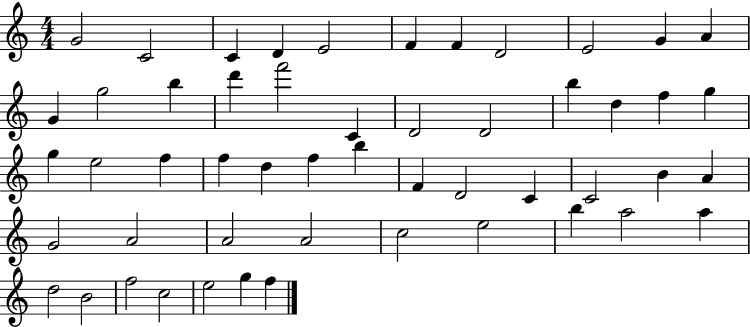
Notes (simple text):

G4/h C4/h C4/q D4/q E4/h F4/q F4/q D4/h E4/h G4/q A4/q G4/q G5/h B5/q D6/q F6/h C4/q D4/h D4/h B5/q D5/q F5/q G5/q G5/q E5/h F5/q F5/q D5/q F5/q B5/q F4/q D4/h C4/q C4/h B4/q A4/q G4/h A4/h A4/h A4/h C5/h E5/h B5/q A5/h A5/q D5/h B4/h F5/h C5/h E5/h G5/q F5/q